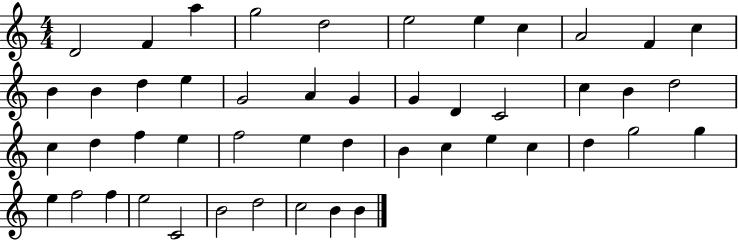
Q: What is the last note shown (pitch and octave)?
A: B4